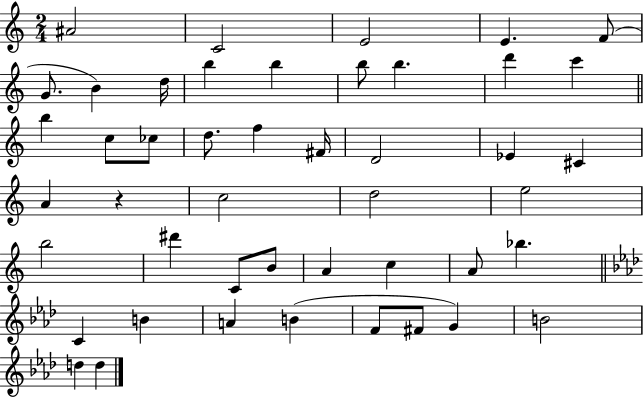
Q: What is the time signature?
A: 2/4